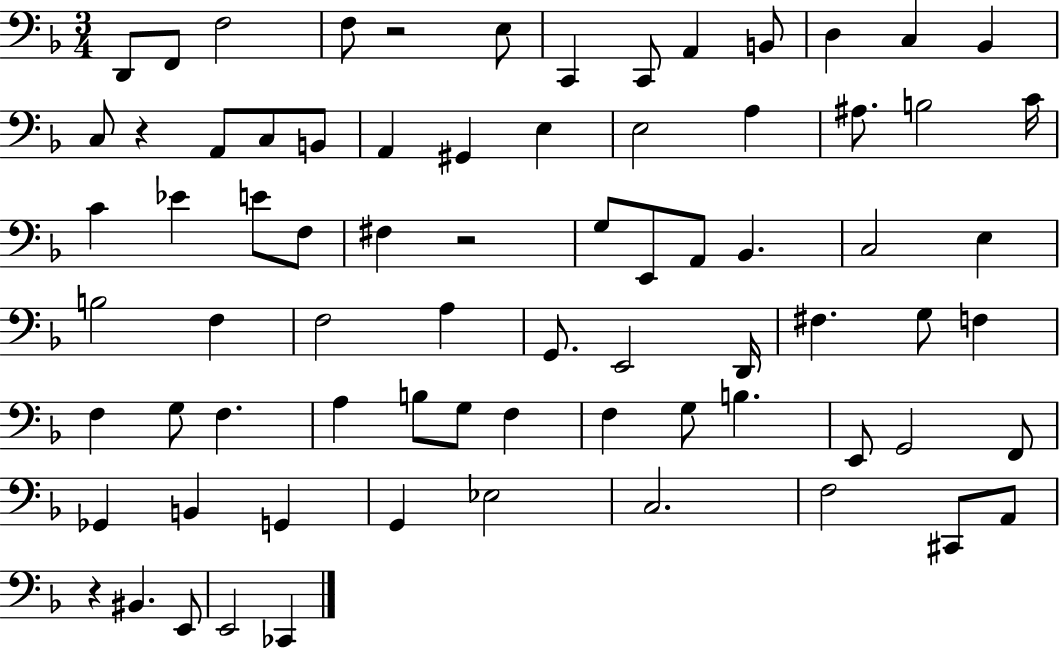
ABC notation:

X:1
T:
M:3/4
L:1/8
K:F clef=bass
D,, F,, F,4 | F, z4 E, | C,,2 C,, A,,2 =B,, | D,2 C,2 B,,2 |
C, z2 A,, C, =B,, | A,,2 ^G,,2 E,2 | E,4 A,2 | ^A,3/2 =B,4 C/2 |
C2 _E2 =E F, | ^F,2 z4 | G, E,, A,, B,,3 | C,4 E,2 |
=B,4 F,2 | F,4 A,2 | G,,3/2 E,,4 D,,/2 | ^F,3 G, =F,2 |
F,2 G, F,3 | A,2 =B, G, F,2 | F,2 G, =B,3 | E,, G,,4 F,, |
_G,,2 =B,,2 =G,,2 | G,,2 _E,4 | C,6 | F,4 ^C,, A,, |
z2 ^B,,3 E,, | E,,4 _C,,2 |]